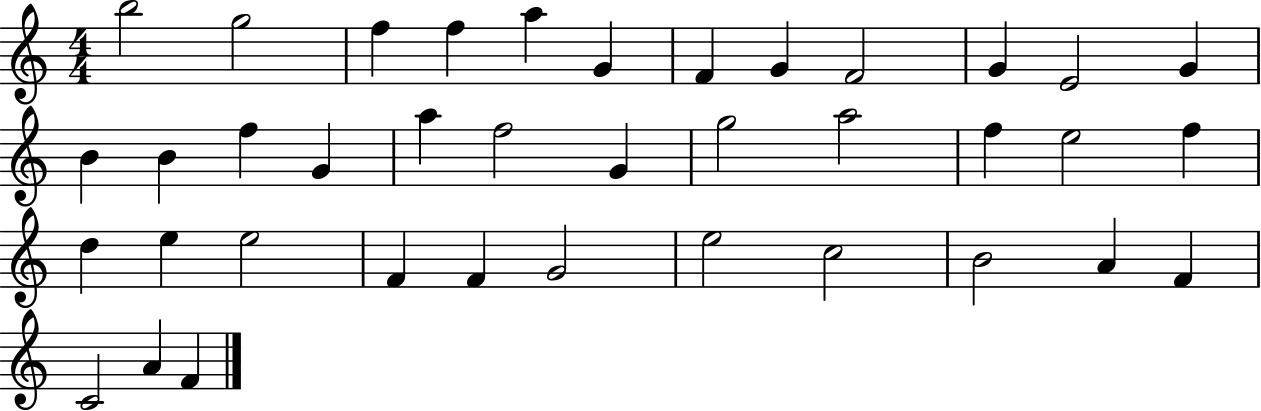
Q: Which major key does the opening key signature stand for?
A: C major